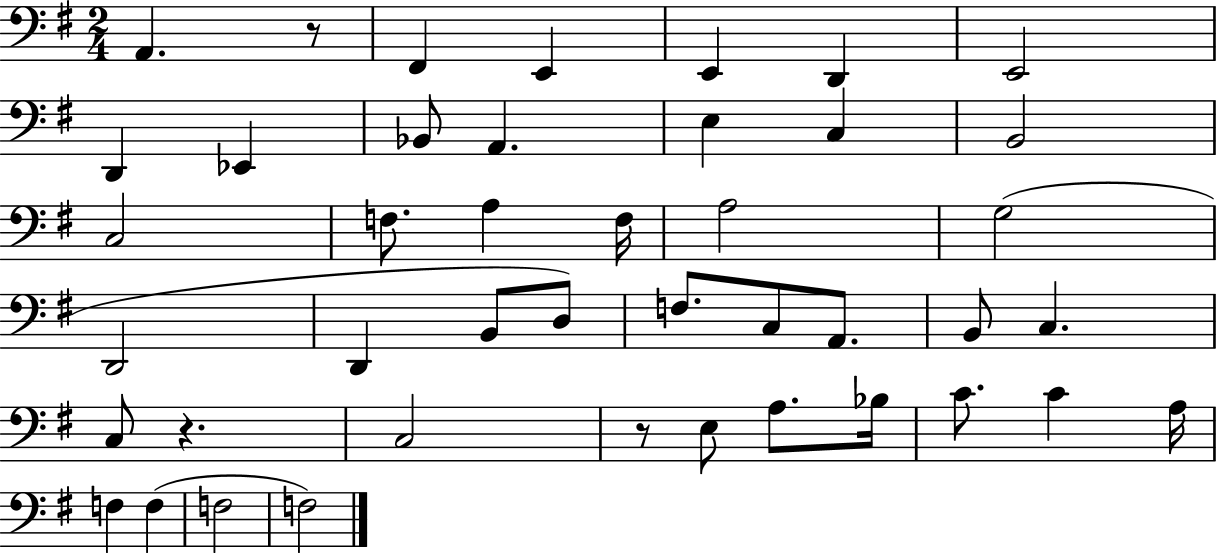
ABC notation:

X:1
T:
M:2/4
L:1/8
K:G clef=bass
A,,3 z | F,,2 E,,2 | E,,2 D,,2 | E,,4 |
D,,2 _E,,2 | _B,, A,,3 | E,2 C,2 | B,,4 |
C,4 | =F,3/2 A,2 =F,/2 | A,4 | (G,4 |
D,,4 | D,,2 B,, D,) | =F,3/2 C, A,,3/2 | B,, C,3 |
C, z3 | C,4 | z E, A,3/2 _B,/2 | C3/2 C2 A,/2 |
=F,2 (=F,2 | =F,4 | =F,4) |]